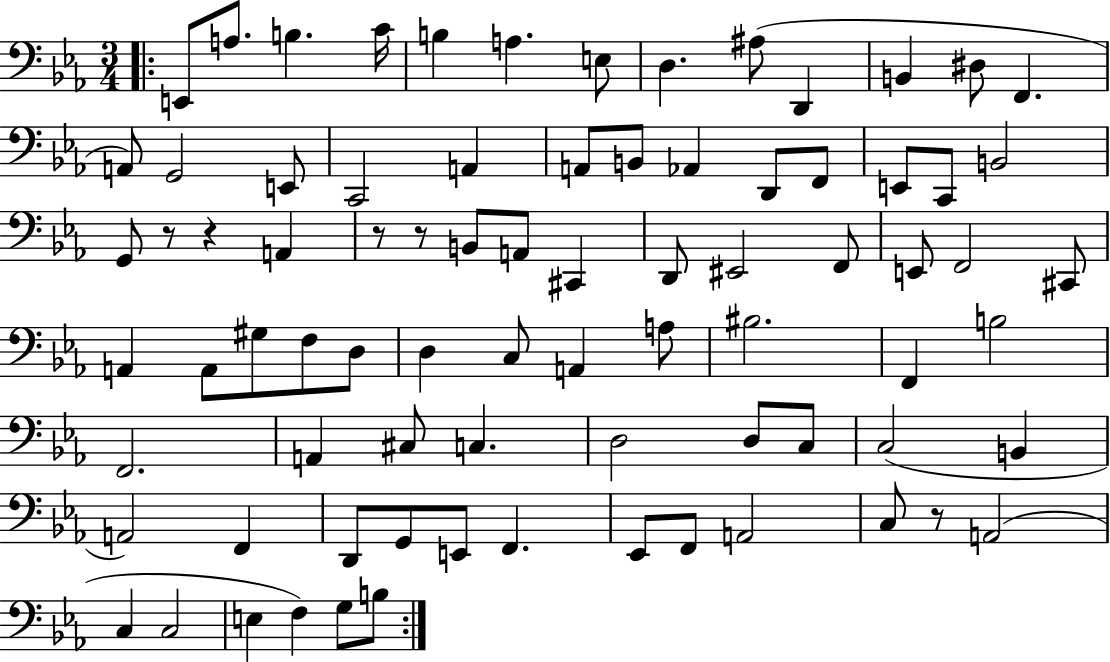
E2/e A3/e. B3/q. C4/s B3/q A3/q. E3/e D3/q. A#3/e D2/q B2/q D#3/e F2/q. A2/e G2/h E2/e C2/h A2/q A2/e B2/e Ab2/q D2/e F2/e E2/e C2/e B2/h G2/e R/e R/q A2/q R/e R/e B2/e A2/e C#2/q D2/e E#2/h F2/e E2/e F2/h C#2/e A2/q A2/e G#3/e F3/e D3/e D3/q C3/e A2/q A3/e B#3/h. F2/q B3/h F2/h. A2/q C#3/e C3/q. D3/h D3/e C3/e C3/h B2/q A2/h F2/q D2/e G2/e E2/e F2/q. Eb2/e F2/e A2/h C3/e R/e A2/h C3/q C3/h E3/q F3/q G3/e B3/e